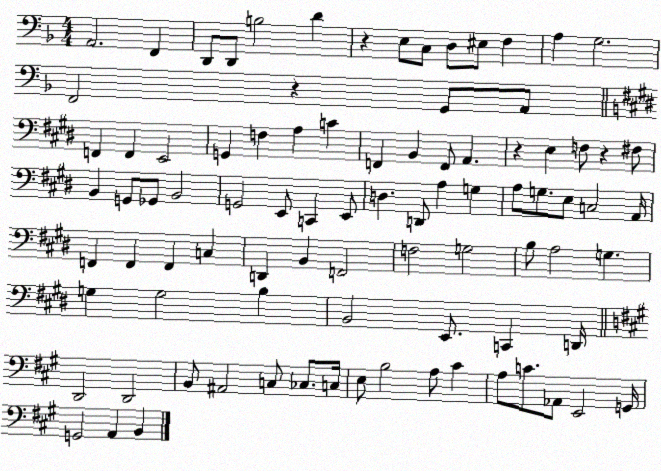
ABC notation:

X:1
T:
M:4/4
L:1/8
K:F clef=bass
A,,6 F,,2 | D,, D,, =B,4 D2 | z2 E, C, D, ^E, F,2 | A,2 G,6 |
F,,4 z2 G,, A,, ||
K:E clef=bass
=F,,2 =F,,2 E,,4 | =G,,2 =F,2 A,2 =C2 | =F,,2 B,,2 =F,, A,,3 | z2 E,2 =F, z2 ^F, |
B,,2 =G,, _G,, B,,4 | =G,,4 E,, =C,,2 E,, | =D,3 =D,, A,2 =G,2 | A, =G,3/2 E, =C,4 A,,/2 |
=F,,2 =F,,2 =F,,2 =C,2 | =D,,2 B,,2 =F,,4 | =F,4 =G,4 | B, A,4 =G,3 |
=G,2 =G,4 B,2 | B,,4 E,,3/2 =C,,2 =D,,/2 ||
K:A clef=bass
D,,4 D,,4 | B,, ^A,,4 =C, _C,3/2 =C,/2 | E, B,4 A, C2 | A, =C3/2 _A,, E,,4 =G,,/2 |
=G,,4 A,,2 B,,2 |]